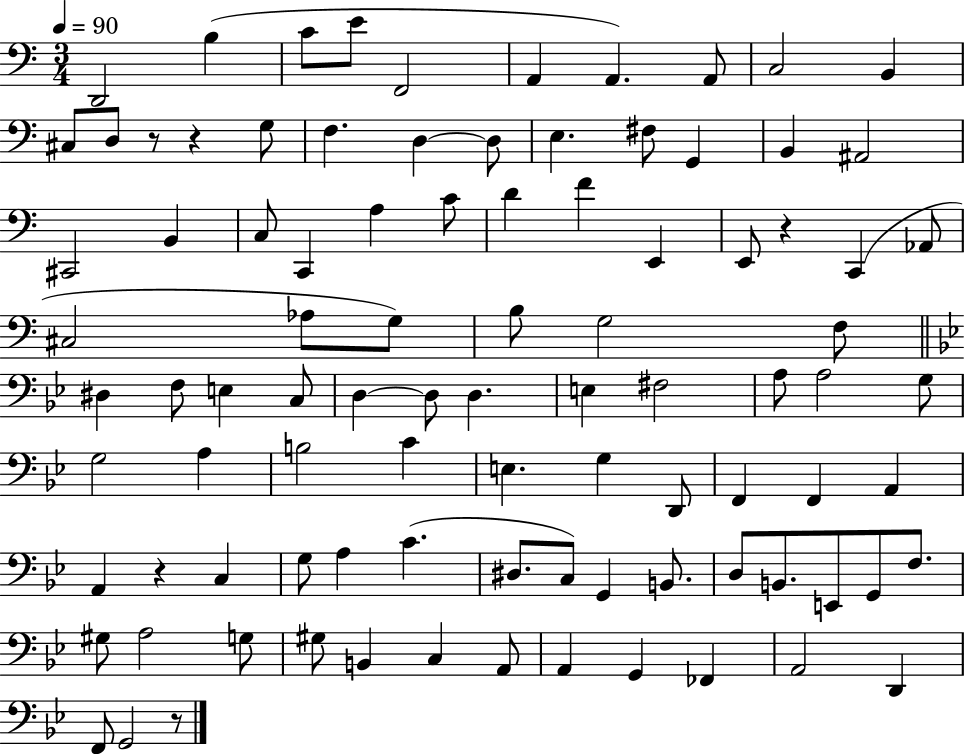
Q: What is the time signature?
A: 3/4